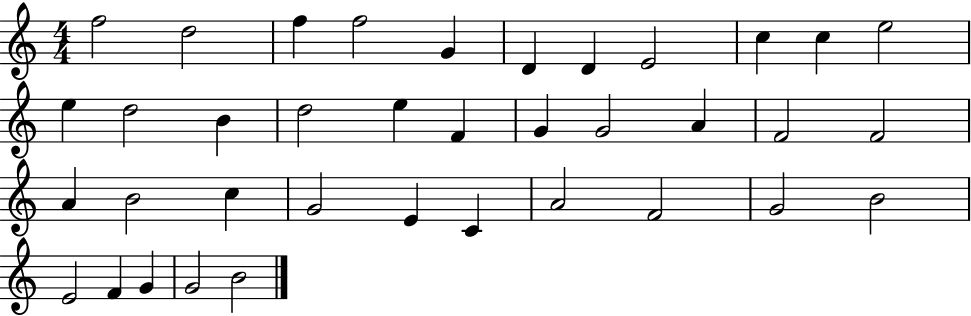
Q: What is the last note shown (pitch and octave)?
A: B4